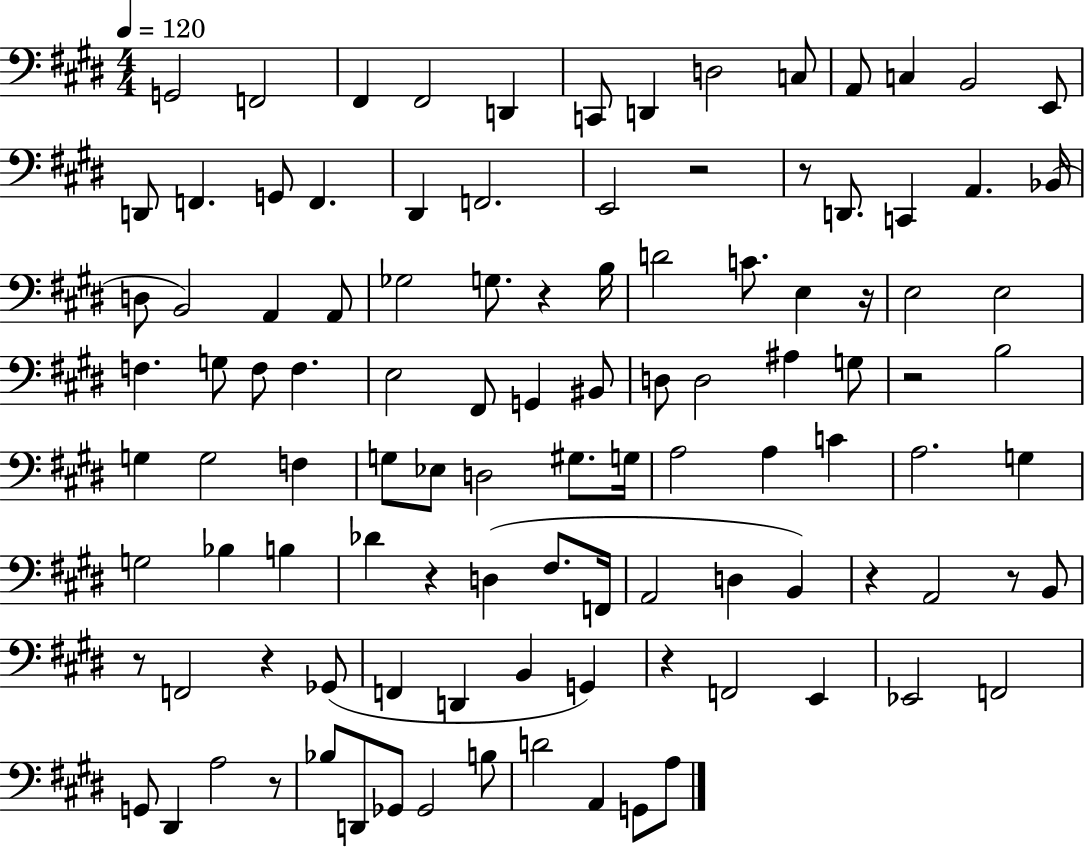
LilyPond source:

{
  \clef bass
  \numericTimeSignature
  \time 4/4
  \key e \major
  \tempo 4 = 120
  g,2 f,2 | fis,4 fis,2 d,4 | c,8 d,4 d2 c8 | a,8 c4 b,2 e,8 | \break d,8 f,4. g,8 f,4. | dis,4 f,2. | e,2 r2 | r8 d,8. c,4 a,4. bes,16( | \break d8 b,2) a,4 a,8 | ges2 g8. r4 b16 | d'2 c'8. e4 r16 | e2 e2 | \break f4. g8 f8 f4. | e2 fis,8 g,4 bis,8 | d8 d2 ais4 g8 | r2 b2 | \break g4 g2 f4 | g8 ees8 d2 gis8. g16 | a2 a4 c'4 | a2. g4 | \break g2 bes4 b4 | des'4 r4 d4( fis8. f,16 | a,2 d4 b,4) | r4 a,2 r8 b,8 | \break r8 f,2 r4 ges,8( | f,4 d,4 b,4 g,4) | r4 f,2 e,4 | ees,2 f,2 | \break g,8 dis,4 a2 r8 | bes8 d,8 ges,8 ges,2 b8 | d'2 a,4 g,8 a8 | \bar "|."
}